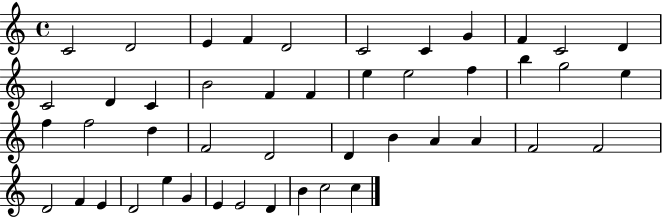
X:1
T:
M:C
L:1/8
K:C
C4 D4 | E2 F2 D4 | C4 C2 G2 | F2 C4 D2 |
C4 D2 C2 | B4 F2 F2 | e2 e4 f2 | b2 g4 e2 |
f2 f4 d2 | F4 D4 | D2 B2 A2 A2 | F4 F4 |
D4 F2 E2 | D4 e2 G2 | E2 E4 D2 | B2 c4 c2 |]